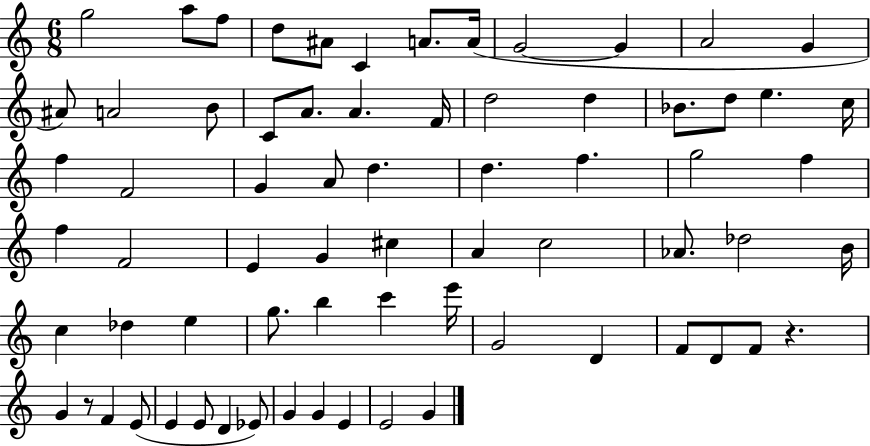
X:1
T:
M:6/8
L:1/8
K:C
g4 a f | d ^A C2 =A3/2 (=A/2 | G4- G2 | A4 G2 |
^A) =A4 B | C A3/2 A3 F/2 | d4 d2 | _B3/2 d e3 c/2 |
f2 F4 | G2 A d3 | d3 f3 | g4 f2 |
f2 F4 | E2 G2 ^c2 | A2 c4 | _A3/2 _d4 B/2 |
c2 _d2 e2 | g3/2 b2 c'2 e'/2 | G4 D2 | F D F z3 |
G2 z F2 (E | E2 E D2 _E) | G2 G2 E2 | E4 G2 |]